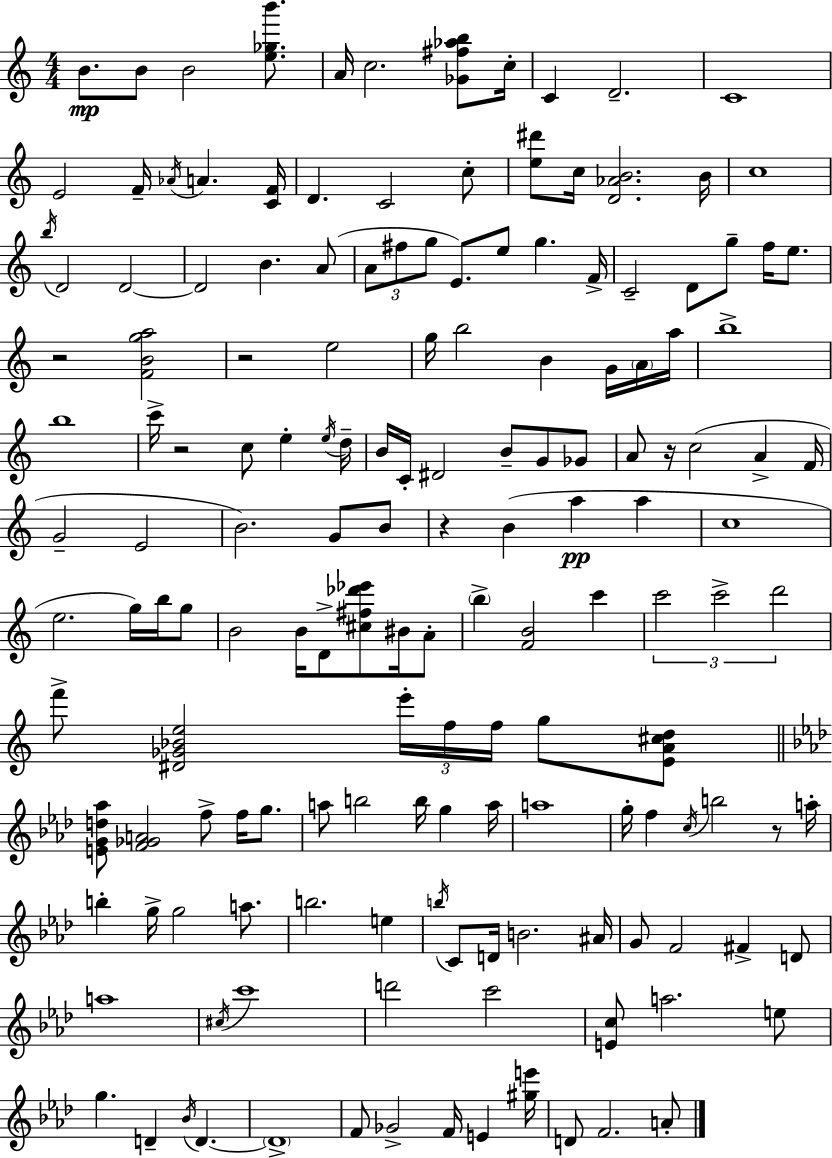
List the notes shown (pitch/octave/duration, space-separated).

B4/e. B4/e B4/h [E5,Gb5,B6]/e. A4/s C5/h. [Gb4,F#5,Ab5,B5]/e C5/s C4/q D4/h. C4/w E4/h F4/s {Ab4/s} A4/q. [C4,F4]/s D4/q. C4/h C5/e [E5,D#6]/e C5/s [D4,Ab4,B4]/h. B4/s C5/w {B5/s} D4/h D4/h D4/h B4/q. A4/e 3(A4/e F#5/e G5/e) E4/e. E5/e G5/q. F4/s C4/h D4/e G5/e F5/s E5/e. R/h [F4,B4,G5,A5]/h R/h E5/h G5/s B5/h B4/q G4/s A4/s A5/s B5/w B5/w C6/s R/h C5/e E5/q {E5/s} D5/s B4/s C4/s D#4/h B4/e G4/e Gb4/e A4/e R/s C5/h A4/q F4/s G4/h E4/h B4/h. G4/e B4/e R/q B4/q A5/q A5/q C5/w E5/h. G5/s B5/s G5/e B4/h B4/s D4/e [C#5,F#5,Db6,Eb6]/e B#4/s A4/e B5/q [F4,B4]/h C6/q 3(C6/h C6/h D6/h) F6/e [D#4,Gb4,Bb4,E5]/h 3(E6/s F5/s F5/s) G5/e [E4,A4,C#5,D5]/e [E4,G4,D5,Ab5]/e [F4,Gb4,A4]/h F5/e F5/s G5/e. A5/e B5/h B5/s G5/q A5/s A5/w G5/s F5/q {C5/s} B5/h R/e A5/s B5/q G5/s G5/h A5/e. B5/h. E5/q {B5/s} C4/e D4/s B4/h. A#4/s G4/e F4/h F#4/q D4/e A5/w {C#5/s} C6/w D6/h C6/h [E4,C5]/e A5/h. E5/e G5/q. D4/q {Bb4/s} D4/q. D4/w F4/e Gb4/h F4/s E4/q [G#5,E6]/s D4/e F4/h. A4/e